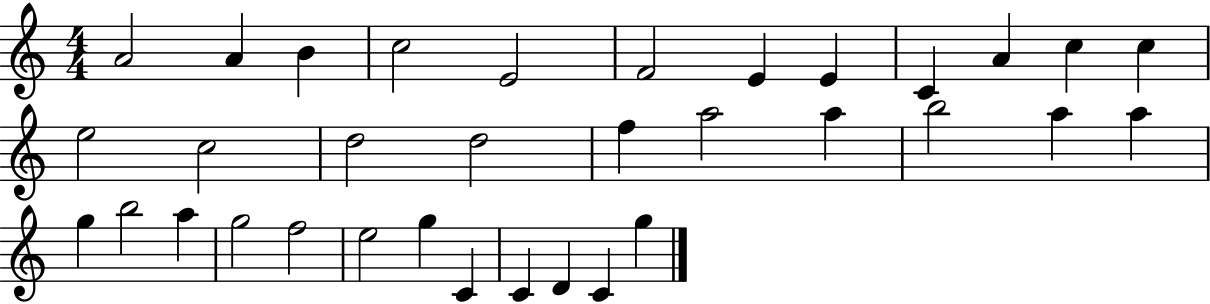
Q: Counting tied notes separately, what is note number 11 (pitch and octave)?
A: C5